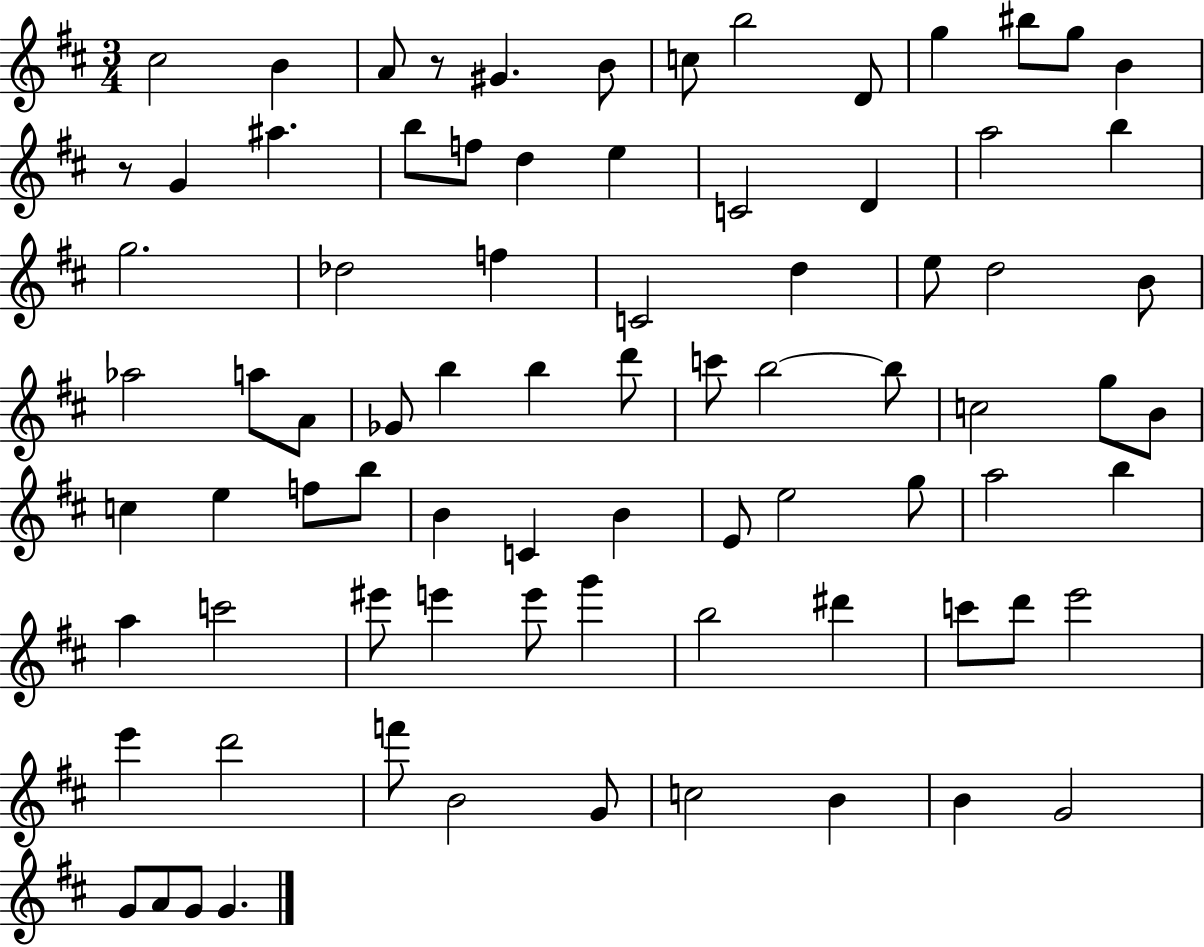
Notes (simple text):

C#5/h B4/q A4/e R/e G#4/q. B4/e C5/e B5/h D4/e G5/q B#5/e G5/e B4/q R/e G4/q A#5/q. B5/e F5/e D5/q E5/q C4/h D4/q A5/h B5/q G5/h. Db5/h F5/q C4/h D5/q E5/e D5/h B4/e Ab5/h A5/e A4/e Gb4/e B5/q B5/q D6/e C6/e B5/h B5/e C5/h G5/e B4/e C5/q E5/q F5/e B5/e B4/q C4/q B4/q E4/e E5/h G5/e A5/h B5/q A5/q C6/h E#6/e E6/q E6/e G6/q B5/h D#6/q C6/e D6/e E6/h E6/q D6/h F6/e B4/h G4/e C5/h B4/q B4/q G4/h G4/e A4/e G4/e G4/q.